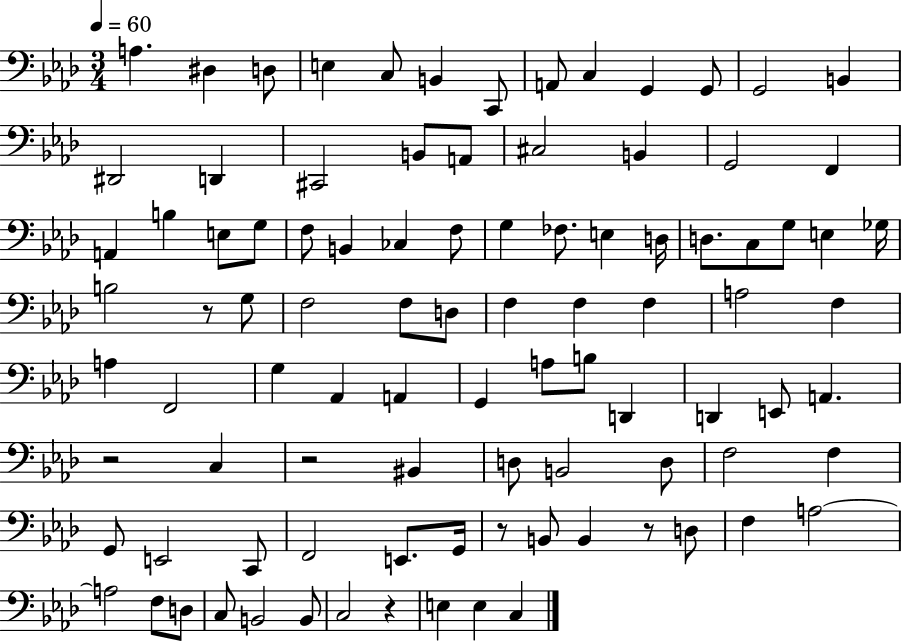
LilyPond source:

{
  \clef bass
  \numericTimeSignature
  \time 3/4
  \key aes \major
  \tempo 4 = 60
  a4. dis4 d8 | e4 c8 b,4 c,8 | a,8 c4 g,4 g,8 | g,2 b,4 | \break dis,2 d,4 | cis,2 b,8 a,8 | cis2 b,4 | g,2 f,4 | \break a,4 b4 e8 g8 | f8 b,4 ces4 f8 | g4 fes8. e4 d16 | d8. c8 g8 e4 ges16 | \break b2 r8 g8 | f2 f8 d8 | f4 f4 f4 | a2 f4 | \break a4 f,2 | g4 aes,4 a,4 | g,4 a8 b8 d,4 | d,4 e,8 a,4. | \break r2 c4 | r2 bis,4 | d8 b,2 d8 | f2 f4 | \break g,8 e,2 c,8 | f,2 e,8. g,16 | r8 b,8 b,4 r8 d8 | f4 a2~ | \break a2 f8 d8 | c8 b,2 b,8 | c2 r4 | e4 e4 c4 | \break \bar "|."
}